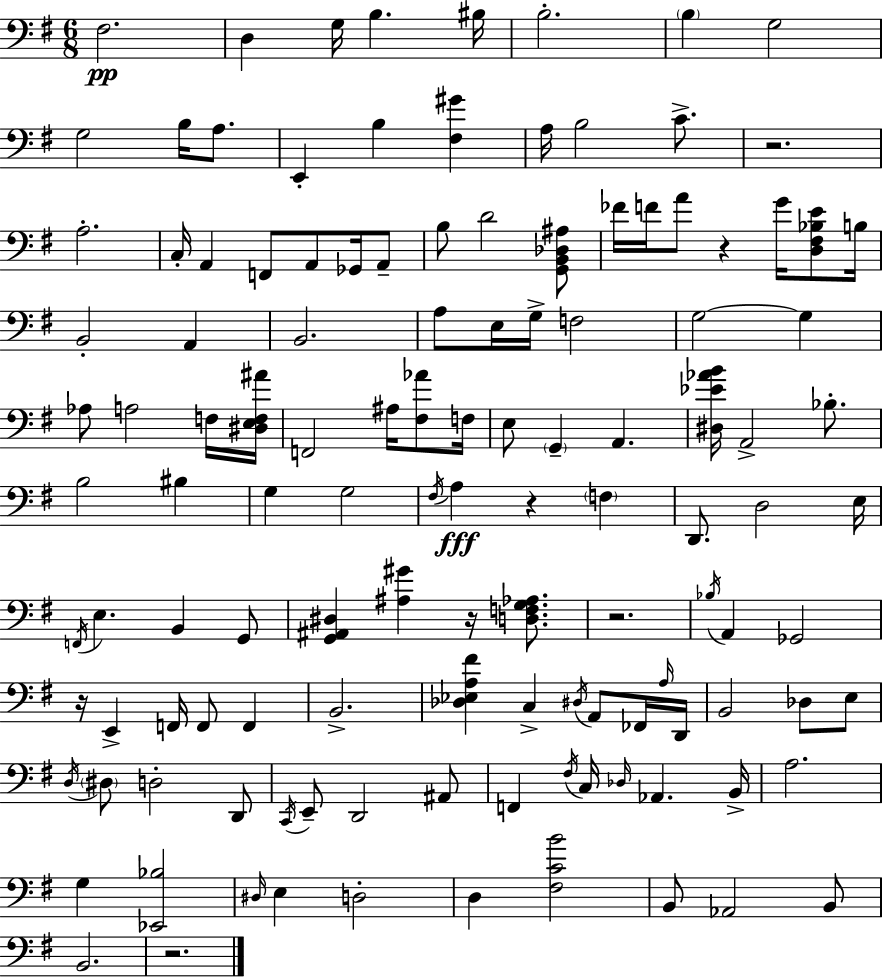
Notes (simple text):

F#3/h. D3/q G3/s B3/q. B#3/s B3/h. B3/q G3/h G3/h B3/s A3/e. E2/q B3/q [F#3,G#4]/q A3/s B3/h C4/e. R/h. A3/h. C3/s A2/q F2/e A2/e Gb2/s A2/e B3/e D4/h [G2,B2,Db3,A#3]/e Fb4/s F4/s A4/e R/q G4/s [D3,F#3,Bb3,E4]/e B3/s B2/h A2/q B2/h. A3/e E3/s G3/s F3/h G3/h G3/q Ab3/e A3/h F3/s [D#3,E3,F3,A#4]/s F2/h A#3/s [F#3,Ab4]/e F3/s E3/e G2/q A2/q. [D#3,Eb4,Ab4,B4]/s A2/h Bb3/e. B3/h B#3/q G3/q G3/h {F#3/s} A3/q R/q F3/q D2/e. D3/h E3/s {F2/s} E3/q. B2/q G2/e [G2,A#2,D#3]/q [A#3,G#4]/q R/s [D3,F3,G3,Ab3]/e. R/h. {Bb3/s} A2/q Gb2/h R/s E2/q F2/s F2/e F2/q B2/h. [Db3,Eb3,A3,F#4]/q C3/q {D#3/s} A2/e Fb2/s {A3/s} D2/s B2/h Db3/e E3/e {D3/s} D#3/e D3/h D2/e {C2/s} E2/e D2/h A#2/e F2/q {F#3/s} C3/s {Db3/s} Ab2/q. B2/s A3/h. G3/q [Eb2,Bb3]/h {D#3/s} E3/q D3/h D3/q [F#3,C4,B4]/h B2/e Ab2/h B2/e B2/h. R/h.